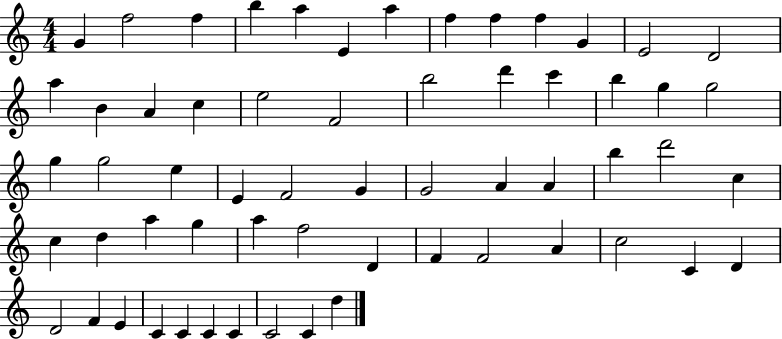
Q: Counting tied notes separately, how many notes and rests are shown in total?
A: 60